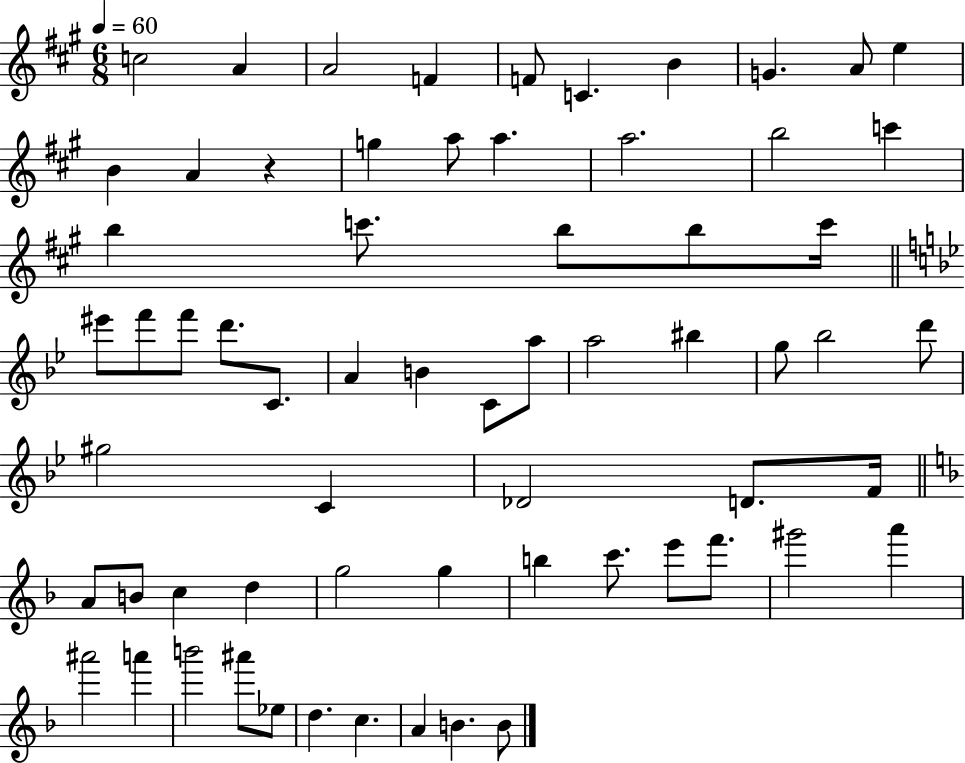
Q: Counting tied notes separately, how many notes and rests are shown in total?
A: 65